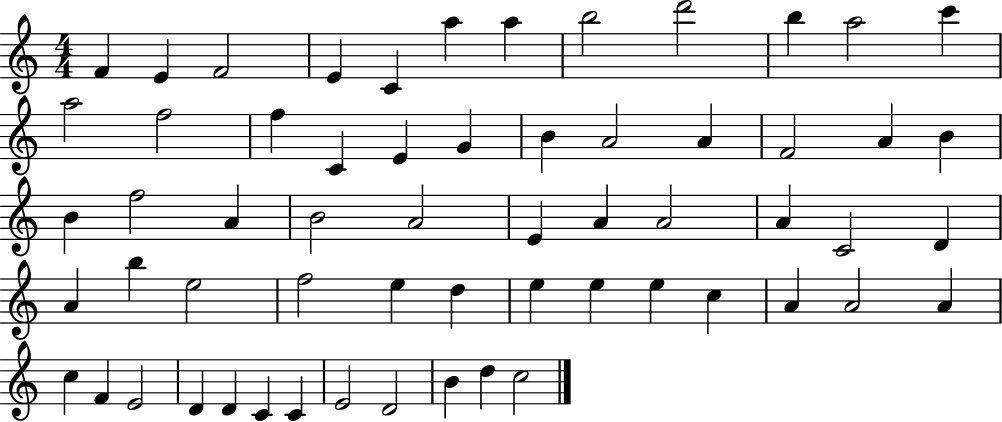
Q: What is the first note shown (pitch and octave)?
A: F4